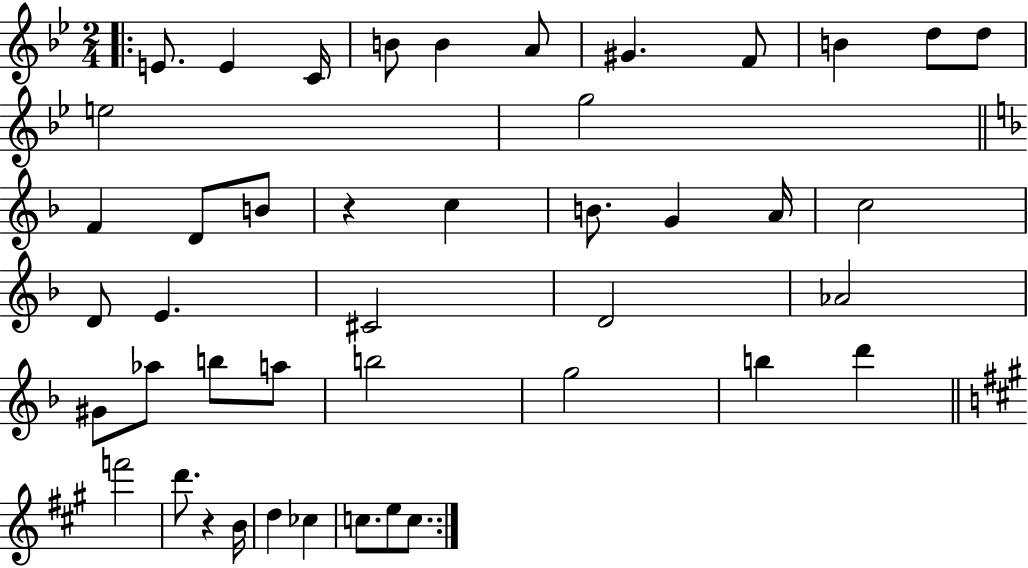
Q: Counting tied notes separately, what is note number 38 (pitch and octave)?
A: D5